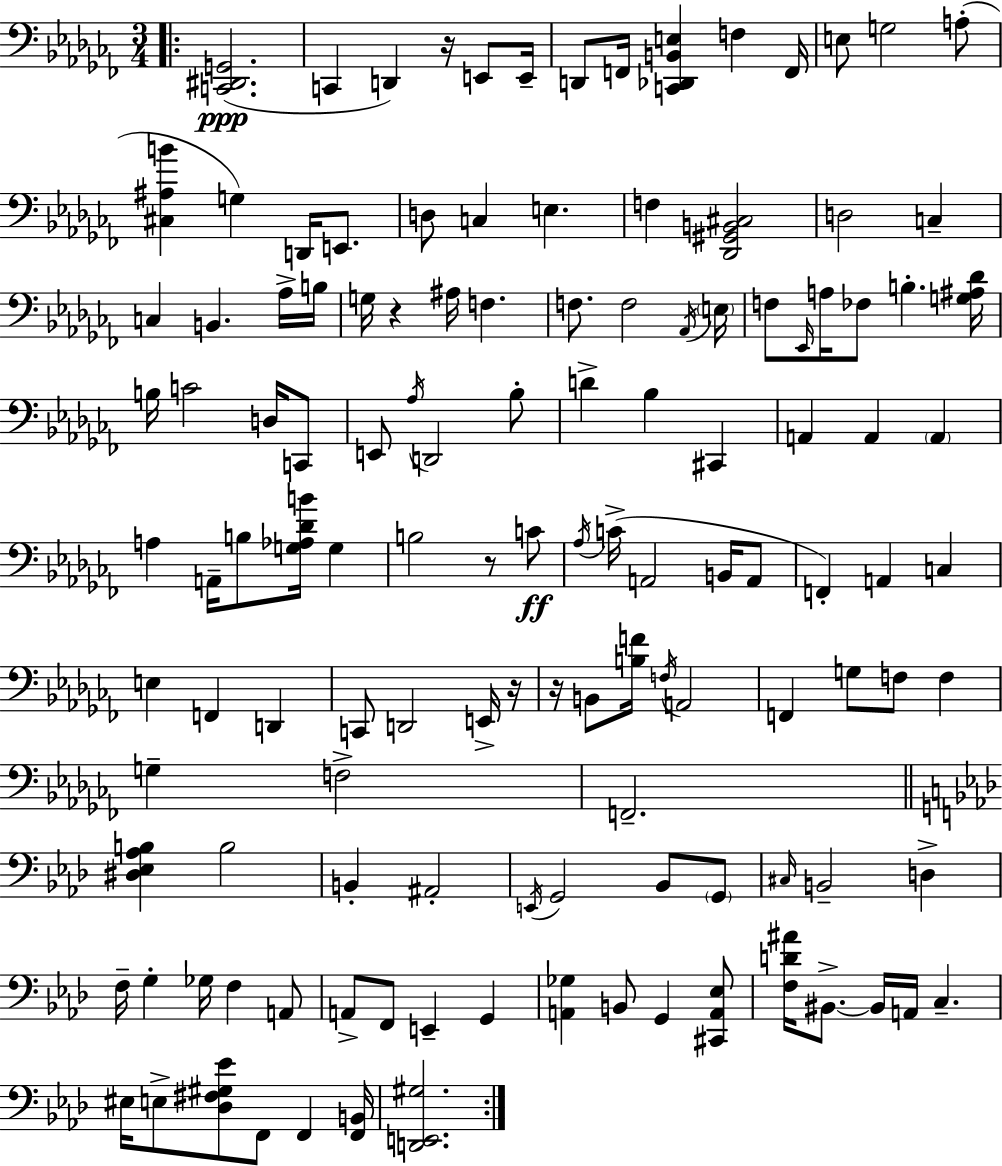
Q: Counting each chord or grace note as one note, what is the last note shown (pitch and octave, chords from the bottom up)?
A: [D2,E2,G#3]